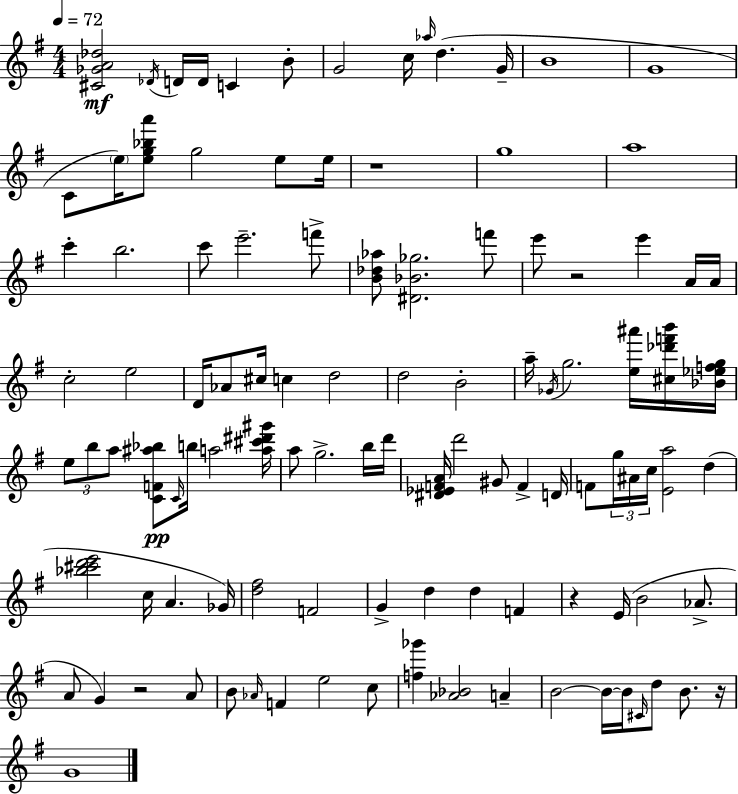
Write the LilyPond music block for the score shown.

{
  \clef treble
  \numericTimeSignature
  \time 4/4
  \key e \minor
  \tempo 4 = 72
  <cis' ges' a' des''>2\mf \acciaccatura { des'16 } d'16 d'16 c'4 b'8-. | g'2 c''16 \grace { aes''16 } d''4.( g'16-- | b'1 | g'1 | \break c'8 \parenthesize e''16) <e'' g'' bes'' a'''>8 g''2 e''8 e''16 | r1 | g''1 | a''1 | \break c'''4-. b''2. | c'''8 e'''2.-- f'''8-> | <b' des'' aes''>8 <dis' bes' ges''>2. f'''8 | e'''8 r2 e'''4 a'16 a'16 | \break c''2-. e''2 | d'16 aes'8 cis''16 c''4 d''2 | d''2 b'2-. | a''16-- \acciaccatura { ges'16 } g''2. <e'' ais'''>16 <cis'' des''' f''' b'''>16 <bes' ees'' f'' g''>16 | \break \tuplet 3/2 { e''8 b''8 a''8 } <c' f' ais'' bes''>8\pp \grace { c'16 } b''16 a''2 <a'' cis''' dis''' gis'''>16 | a''8 g''2.-> b''16 d'''16 | <dis' ees' f' a'>16 d'''2 gis'8 f'4-> d'16 | f'8 \tuplet 3/2 { g''16 ais'16 c''16 } <e' a''>2 d''4( | \break <bes'' cis''' d''' e'''>2 c''16 a'4. ges'16) | <d'' fis''>2 f'2 | g'4-> d''4 d''4 f'4 | r4 e'16( b'2 aes'8.-> | \break a'8 g'4) r2 a'8 | b'8 \grace { aes'16 } f'4 e''2 c''8 | <f'' ges'''>4 <aes' bes'>2 a'4-- | b'2~ b'16~ b'16 \grace { cis'16 } d''8 b'8. r16 | \break g'1 | \bar "|."
}